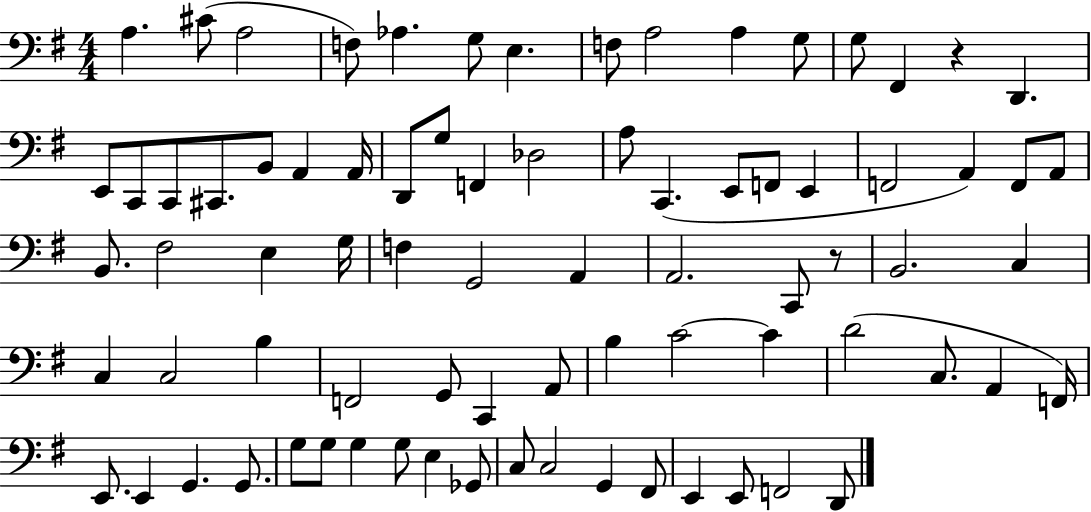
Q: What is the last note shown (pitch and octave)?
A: D2